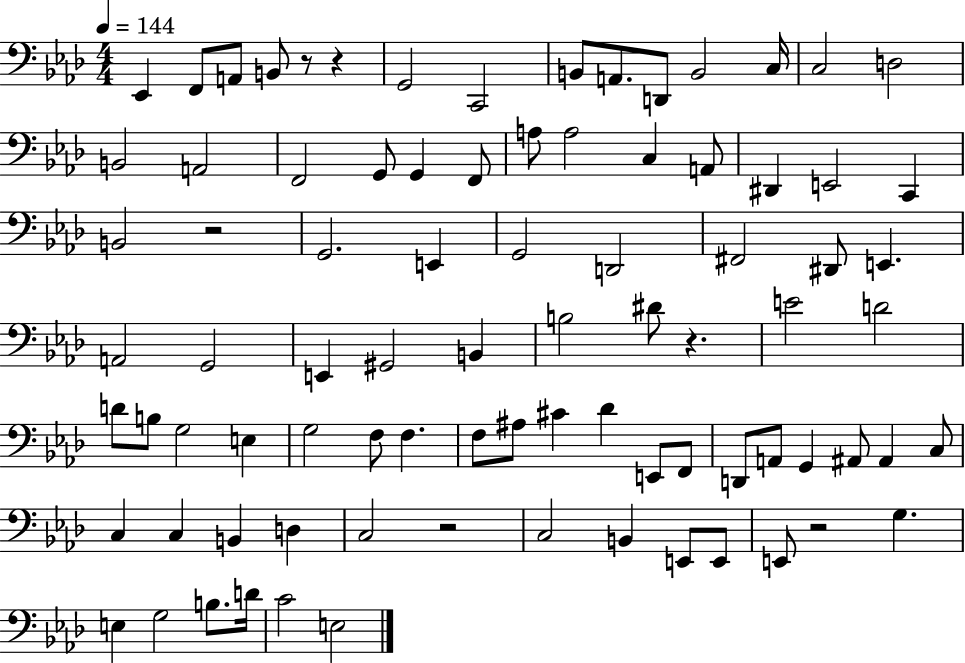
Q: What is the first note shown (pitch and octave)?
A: Eb2